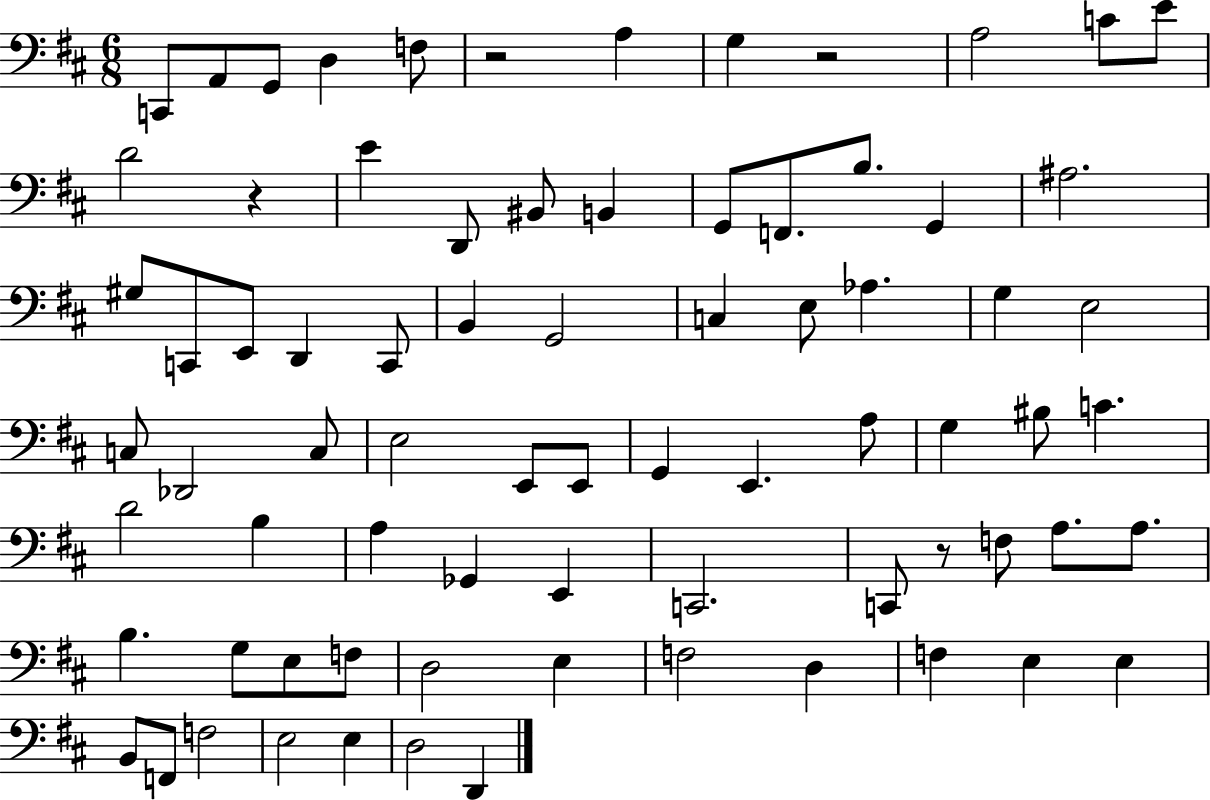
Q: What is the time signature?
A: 6/8